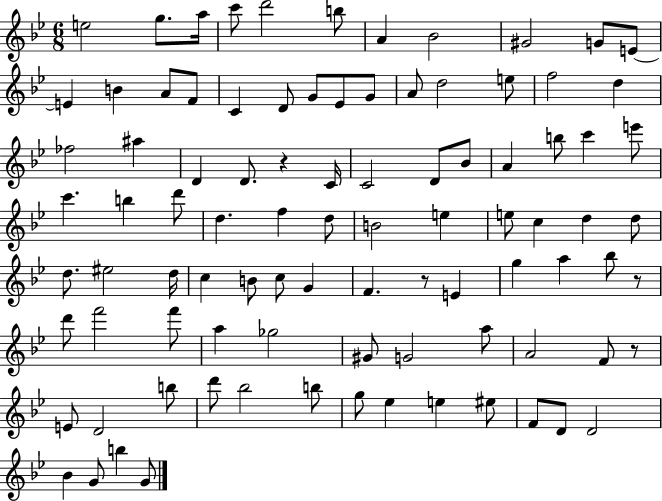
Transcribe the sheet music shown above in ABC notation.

X:1
T:
M:6/8
L:1/8
K:Bb
=e4 g3/2 a/2 | c' d'4 =b | A2 B4 | ^G4 =G =E- |
=E2 =B2 A F | C2 D G E G | A d4 =e | f4 d2 |
_f4 ^a2 | D2 D3/2 z2 C/2 | C4 D B | A2 =b c'2 =e' |
c'3 =b2 d' | d3 f2 d | =B4 =e2 | =e c2 d2 d |
d3/2 ^e4 d/2 | c2 =B c G2 | F3 z =E2 | g2 a2 b z |
d' f'4 f' | a2 _g4 | ^G =G4 a | A4 F z |
=E D4 =b | d' b4 =b | g e2 =e2 ^e | F D D4 |
B2 G =b2 G |]